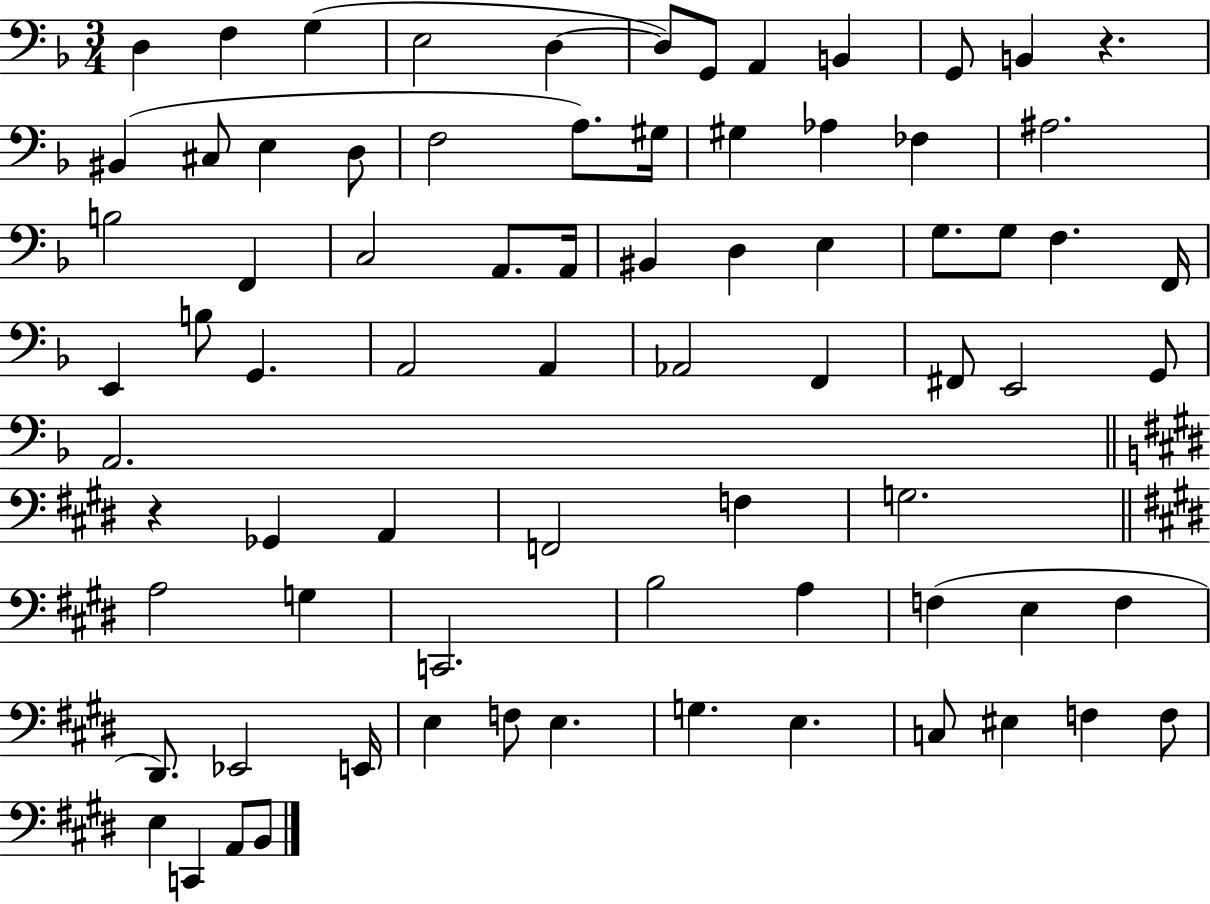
{
  \clef bass
  \numericTimeSignature
  \time 3/4
  \key f \major
  d4 f4 g4( | e2 d4~ | d8) g,8 a,4 b,4 | g,8 b,4 r4. | \break bis,4( cis8 e4 d8 | f2 a8.) gis16 | gis4 aes4 fes4 | ais2. | \break b2 f,4 | c2 a,8. a,16 | bis,4 d4 e4 | g8. g8 f4. f,16 | \break e,4 b8 g,4. | a,2 a,4 | aes,2 f,4 | fis,8 e,2 g,8 | \break a,2. | \bar "||" \break \key e \major r4 ges,4 a,4 | f,2 f4 | g2. | \bar "||" \break \key e \major a2 g4 | c,2. | b2 a4 | f4( e4 f4 | \break dis,8.) ees,2 e,16 | e4 f8 e4. | g4. e4. | c8 eis4 f4 f8 | \break e4 c,4 a,8 b,8 | \bar "|."
}